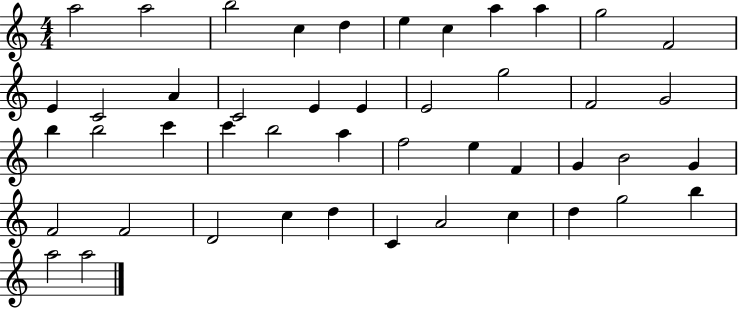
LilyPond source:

{
  \clef treble
  \numericTimeSignature
  \time 4/4
  \key c \major
  a''2 a''2 | b''2 c''4 d''4 | e''4 c''4 a''4 a''4 | g''2 f'2 | \break e'4 c'2 a'4 | c'2 e'4 e'4 | e'2 g''2 | f'2 g'2 | \break b''4 b''2 c'''4 | c'''4 b''2 a''4 | f''2 e''4 f'4 | g'4 b'2 g'4 | \break f'2 f'2 | d'2 c''4 d''4 | c'4 a'2 c''4 | d''4 g''2 b''4 | \break a''2 a''2 | \bar "|."
}